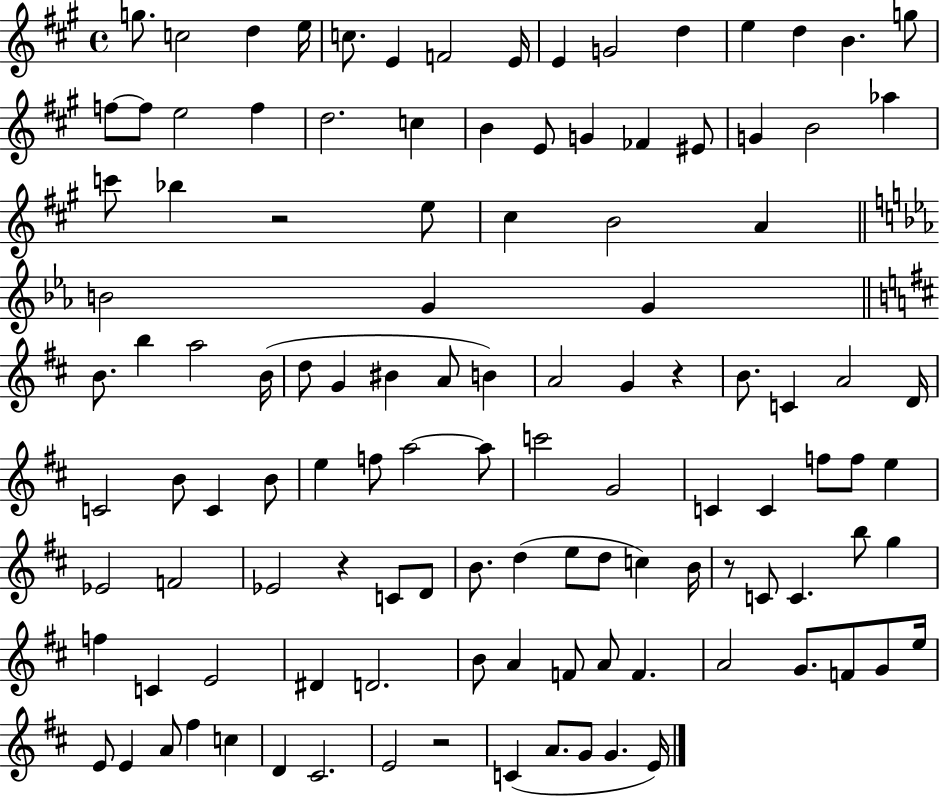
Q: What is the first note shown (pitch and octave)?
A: G5